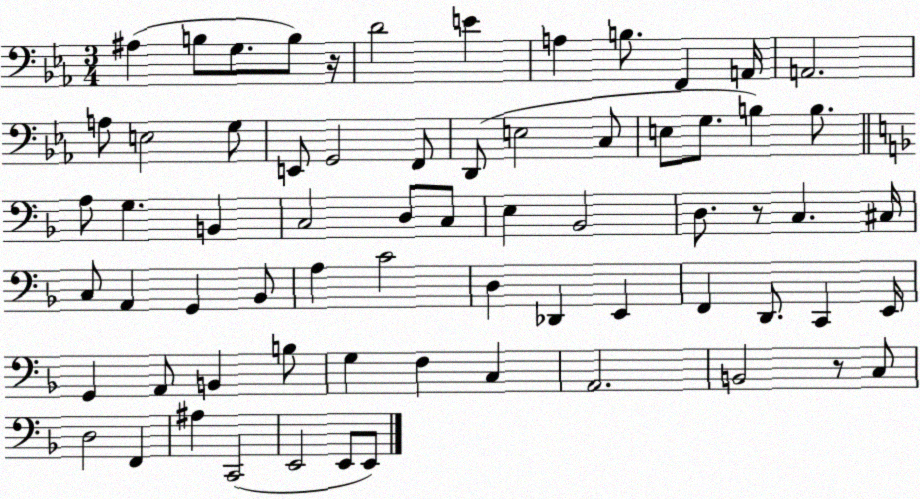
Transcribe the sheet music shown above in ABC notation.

X:1
T:
M:3/4
L:1/8
K:Eb clef=bass
(^A,2 =B, G,3/2 =B,) z/2 | D4 =E2 | =A,2 =B,3/2 F,,2 =A,,/2 | =A,,6 |
=A, =E,4 G, | =E,, G,,4 F,, | (D,, =E,4 C, | =E, G,3/2 =B,2) =B,3/2 ||
K:F clef=bass
A, G,3 =B,,2 | C,4 D, C, | E,2 B,,4 | D,3/2 z C,3 ^C,/2 |
C, A,,2 G,,2 B,, | A,2 C4 | D,2 _D,,2 E,,2 | F,,2 D,,3/2 C,,2 E,,/2 |
G,,2 A,, =B,,2 =B, | G,2 F,2 C,2 | A,,6 | =B,,4 z C, |
D,4 F,,2 | ^A,2 (C,,4 | E,,4 E,, E,,) |]